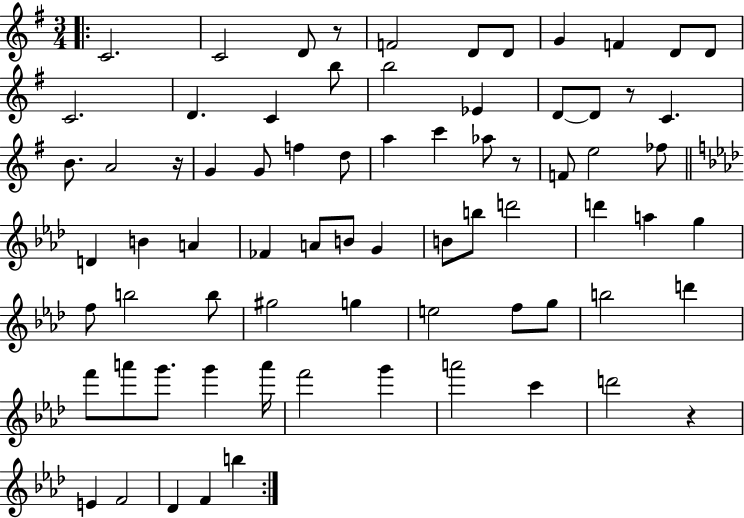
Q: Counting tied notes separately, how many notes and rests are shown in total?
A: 74